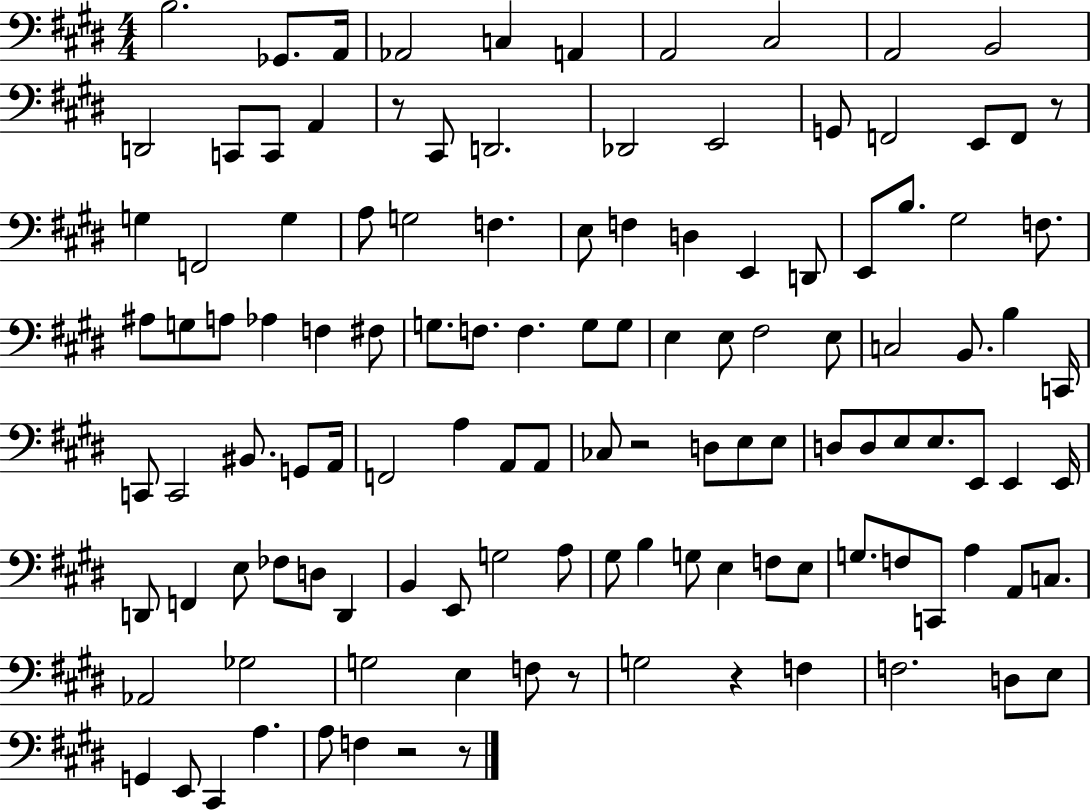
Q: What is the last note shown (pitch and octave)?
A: F3